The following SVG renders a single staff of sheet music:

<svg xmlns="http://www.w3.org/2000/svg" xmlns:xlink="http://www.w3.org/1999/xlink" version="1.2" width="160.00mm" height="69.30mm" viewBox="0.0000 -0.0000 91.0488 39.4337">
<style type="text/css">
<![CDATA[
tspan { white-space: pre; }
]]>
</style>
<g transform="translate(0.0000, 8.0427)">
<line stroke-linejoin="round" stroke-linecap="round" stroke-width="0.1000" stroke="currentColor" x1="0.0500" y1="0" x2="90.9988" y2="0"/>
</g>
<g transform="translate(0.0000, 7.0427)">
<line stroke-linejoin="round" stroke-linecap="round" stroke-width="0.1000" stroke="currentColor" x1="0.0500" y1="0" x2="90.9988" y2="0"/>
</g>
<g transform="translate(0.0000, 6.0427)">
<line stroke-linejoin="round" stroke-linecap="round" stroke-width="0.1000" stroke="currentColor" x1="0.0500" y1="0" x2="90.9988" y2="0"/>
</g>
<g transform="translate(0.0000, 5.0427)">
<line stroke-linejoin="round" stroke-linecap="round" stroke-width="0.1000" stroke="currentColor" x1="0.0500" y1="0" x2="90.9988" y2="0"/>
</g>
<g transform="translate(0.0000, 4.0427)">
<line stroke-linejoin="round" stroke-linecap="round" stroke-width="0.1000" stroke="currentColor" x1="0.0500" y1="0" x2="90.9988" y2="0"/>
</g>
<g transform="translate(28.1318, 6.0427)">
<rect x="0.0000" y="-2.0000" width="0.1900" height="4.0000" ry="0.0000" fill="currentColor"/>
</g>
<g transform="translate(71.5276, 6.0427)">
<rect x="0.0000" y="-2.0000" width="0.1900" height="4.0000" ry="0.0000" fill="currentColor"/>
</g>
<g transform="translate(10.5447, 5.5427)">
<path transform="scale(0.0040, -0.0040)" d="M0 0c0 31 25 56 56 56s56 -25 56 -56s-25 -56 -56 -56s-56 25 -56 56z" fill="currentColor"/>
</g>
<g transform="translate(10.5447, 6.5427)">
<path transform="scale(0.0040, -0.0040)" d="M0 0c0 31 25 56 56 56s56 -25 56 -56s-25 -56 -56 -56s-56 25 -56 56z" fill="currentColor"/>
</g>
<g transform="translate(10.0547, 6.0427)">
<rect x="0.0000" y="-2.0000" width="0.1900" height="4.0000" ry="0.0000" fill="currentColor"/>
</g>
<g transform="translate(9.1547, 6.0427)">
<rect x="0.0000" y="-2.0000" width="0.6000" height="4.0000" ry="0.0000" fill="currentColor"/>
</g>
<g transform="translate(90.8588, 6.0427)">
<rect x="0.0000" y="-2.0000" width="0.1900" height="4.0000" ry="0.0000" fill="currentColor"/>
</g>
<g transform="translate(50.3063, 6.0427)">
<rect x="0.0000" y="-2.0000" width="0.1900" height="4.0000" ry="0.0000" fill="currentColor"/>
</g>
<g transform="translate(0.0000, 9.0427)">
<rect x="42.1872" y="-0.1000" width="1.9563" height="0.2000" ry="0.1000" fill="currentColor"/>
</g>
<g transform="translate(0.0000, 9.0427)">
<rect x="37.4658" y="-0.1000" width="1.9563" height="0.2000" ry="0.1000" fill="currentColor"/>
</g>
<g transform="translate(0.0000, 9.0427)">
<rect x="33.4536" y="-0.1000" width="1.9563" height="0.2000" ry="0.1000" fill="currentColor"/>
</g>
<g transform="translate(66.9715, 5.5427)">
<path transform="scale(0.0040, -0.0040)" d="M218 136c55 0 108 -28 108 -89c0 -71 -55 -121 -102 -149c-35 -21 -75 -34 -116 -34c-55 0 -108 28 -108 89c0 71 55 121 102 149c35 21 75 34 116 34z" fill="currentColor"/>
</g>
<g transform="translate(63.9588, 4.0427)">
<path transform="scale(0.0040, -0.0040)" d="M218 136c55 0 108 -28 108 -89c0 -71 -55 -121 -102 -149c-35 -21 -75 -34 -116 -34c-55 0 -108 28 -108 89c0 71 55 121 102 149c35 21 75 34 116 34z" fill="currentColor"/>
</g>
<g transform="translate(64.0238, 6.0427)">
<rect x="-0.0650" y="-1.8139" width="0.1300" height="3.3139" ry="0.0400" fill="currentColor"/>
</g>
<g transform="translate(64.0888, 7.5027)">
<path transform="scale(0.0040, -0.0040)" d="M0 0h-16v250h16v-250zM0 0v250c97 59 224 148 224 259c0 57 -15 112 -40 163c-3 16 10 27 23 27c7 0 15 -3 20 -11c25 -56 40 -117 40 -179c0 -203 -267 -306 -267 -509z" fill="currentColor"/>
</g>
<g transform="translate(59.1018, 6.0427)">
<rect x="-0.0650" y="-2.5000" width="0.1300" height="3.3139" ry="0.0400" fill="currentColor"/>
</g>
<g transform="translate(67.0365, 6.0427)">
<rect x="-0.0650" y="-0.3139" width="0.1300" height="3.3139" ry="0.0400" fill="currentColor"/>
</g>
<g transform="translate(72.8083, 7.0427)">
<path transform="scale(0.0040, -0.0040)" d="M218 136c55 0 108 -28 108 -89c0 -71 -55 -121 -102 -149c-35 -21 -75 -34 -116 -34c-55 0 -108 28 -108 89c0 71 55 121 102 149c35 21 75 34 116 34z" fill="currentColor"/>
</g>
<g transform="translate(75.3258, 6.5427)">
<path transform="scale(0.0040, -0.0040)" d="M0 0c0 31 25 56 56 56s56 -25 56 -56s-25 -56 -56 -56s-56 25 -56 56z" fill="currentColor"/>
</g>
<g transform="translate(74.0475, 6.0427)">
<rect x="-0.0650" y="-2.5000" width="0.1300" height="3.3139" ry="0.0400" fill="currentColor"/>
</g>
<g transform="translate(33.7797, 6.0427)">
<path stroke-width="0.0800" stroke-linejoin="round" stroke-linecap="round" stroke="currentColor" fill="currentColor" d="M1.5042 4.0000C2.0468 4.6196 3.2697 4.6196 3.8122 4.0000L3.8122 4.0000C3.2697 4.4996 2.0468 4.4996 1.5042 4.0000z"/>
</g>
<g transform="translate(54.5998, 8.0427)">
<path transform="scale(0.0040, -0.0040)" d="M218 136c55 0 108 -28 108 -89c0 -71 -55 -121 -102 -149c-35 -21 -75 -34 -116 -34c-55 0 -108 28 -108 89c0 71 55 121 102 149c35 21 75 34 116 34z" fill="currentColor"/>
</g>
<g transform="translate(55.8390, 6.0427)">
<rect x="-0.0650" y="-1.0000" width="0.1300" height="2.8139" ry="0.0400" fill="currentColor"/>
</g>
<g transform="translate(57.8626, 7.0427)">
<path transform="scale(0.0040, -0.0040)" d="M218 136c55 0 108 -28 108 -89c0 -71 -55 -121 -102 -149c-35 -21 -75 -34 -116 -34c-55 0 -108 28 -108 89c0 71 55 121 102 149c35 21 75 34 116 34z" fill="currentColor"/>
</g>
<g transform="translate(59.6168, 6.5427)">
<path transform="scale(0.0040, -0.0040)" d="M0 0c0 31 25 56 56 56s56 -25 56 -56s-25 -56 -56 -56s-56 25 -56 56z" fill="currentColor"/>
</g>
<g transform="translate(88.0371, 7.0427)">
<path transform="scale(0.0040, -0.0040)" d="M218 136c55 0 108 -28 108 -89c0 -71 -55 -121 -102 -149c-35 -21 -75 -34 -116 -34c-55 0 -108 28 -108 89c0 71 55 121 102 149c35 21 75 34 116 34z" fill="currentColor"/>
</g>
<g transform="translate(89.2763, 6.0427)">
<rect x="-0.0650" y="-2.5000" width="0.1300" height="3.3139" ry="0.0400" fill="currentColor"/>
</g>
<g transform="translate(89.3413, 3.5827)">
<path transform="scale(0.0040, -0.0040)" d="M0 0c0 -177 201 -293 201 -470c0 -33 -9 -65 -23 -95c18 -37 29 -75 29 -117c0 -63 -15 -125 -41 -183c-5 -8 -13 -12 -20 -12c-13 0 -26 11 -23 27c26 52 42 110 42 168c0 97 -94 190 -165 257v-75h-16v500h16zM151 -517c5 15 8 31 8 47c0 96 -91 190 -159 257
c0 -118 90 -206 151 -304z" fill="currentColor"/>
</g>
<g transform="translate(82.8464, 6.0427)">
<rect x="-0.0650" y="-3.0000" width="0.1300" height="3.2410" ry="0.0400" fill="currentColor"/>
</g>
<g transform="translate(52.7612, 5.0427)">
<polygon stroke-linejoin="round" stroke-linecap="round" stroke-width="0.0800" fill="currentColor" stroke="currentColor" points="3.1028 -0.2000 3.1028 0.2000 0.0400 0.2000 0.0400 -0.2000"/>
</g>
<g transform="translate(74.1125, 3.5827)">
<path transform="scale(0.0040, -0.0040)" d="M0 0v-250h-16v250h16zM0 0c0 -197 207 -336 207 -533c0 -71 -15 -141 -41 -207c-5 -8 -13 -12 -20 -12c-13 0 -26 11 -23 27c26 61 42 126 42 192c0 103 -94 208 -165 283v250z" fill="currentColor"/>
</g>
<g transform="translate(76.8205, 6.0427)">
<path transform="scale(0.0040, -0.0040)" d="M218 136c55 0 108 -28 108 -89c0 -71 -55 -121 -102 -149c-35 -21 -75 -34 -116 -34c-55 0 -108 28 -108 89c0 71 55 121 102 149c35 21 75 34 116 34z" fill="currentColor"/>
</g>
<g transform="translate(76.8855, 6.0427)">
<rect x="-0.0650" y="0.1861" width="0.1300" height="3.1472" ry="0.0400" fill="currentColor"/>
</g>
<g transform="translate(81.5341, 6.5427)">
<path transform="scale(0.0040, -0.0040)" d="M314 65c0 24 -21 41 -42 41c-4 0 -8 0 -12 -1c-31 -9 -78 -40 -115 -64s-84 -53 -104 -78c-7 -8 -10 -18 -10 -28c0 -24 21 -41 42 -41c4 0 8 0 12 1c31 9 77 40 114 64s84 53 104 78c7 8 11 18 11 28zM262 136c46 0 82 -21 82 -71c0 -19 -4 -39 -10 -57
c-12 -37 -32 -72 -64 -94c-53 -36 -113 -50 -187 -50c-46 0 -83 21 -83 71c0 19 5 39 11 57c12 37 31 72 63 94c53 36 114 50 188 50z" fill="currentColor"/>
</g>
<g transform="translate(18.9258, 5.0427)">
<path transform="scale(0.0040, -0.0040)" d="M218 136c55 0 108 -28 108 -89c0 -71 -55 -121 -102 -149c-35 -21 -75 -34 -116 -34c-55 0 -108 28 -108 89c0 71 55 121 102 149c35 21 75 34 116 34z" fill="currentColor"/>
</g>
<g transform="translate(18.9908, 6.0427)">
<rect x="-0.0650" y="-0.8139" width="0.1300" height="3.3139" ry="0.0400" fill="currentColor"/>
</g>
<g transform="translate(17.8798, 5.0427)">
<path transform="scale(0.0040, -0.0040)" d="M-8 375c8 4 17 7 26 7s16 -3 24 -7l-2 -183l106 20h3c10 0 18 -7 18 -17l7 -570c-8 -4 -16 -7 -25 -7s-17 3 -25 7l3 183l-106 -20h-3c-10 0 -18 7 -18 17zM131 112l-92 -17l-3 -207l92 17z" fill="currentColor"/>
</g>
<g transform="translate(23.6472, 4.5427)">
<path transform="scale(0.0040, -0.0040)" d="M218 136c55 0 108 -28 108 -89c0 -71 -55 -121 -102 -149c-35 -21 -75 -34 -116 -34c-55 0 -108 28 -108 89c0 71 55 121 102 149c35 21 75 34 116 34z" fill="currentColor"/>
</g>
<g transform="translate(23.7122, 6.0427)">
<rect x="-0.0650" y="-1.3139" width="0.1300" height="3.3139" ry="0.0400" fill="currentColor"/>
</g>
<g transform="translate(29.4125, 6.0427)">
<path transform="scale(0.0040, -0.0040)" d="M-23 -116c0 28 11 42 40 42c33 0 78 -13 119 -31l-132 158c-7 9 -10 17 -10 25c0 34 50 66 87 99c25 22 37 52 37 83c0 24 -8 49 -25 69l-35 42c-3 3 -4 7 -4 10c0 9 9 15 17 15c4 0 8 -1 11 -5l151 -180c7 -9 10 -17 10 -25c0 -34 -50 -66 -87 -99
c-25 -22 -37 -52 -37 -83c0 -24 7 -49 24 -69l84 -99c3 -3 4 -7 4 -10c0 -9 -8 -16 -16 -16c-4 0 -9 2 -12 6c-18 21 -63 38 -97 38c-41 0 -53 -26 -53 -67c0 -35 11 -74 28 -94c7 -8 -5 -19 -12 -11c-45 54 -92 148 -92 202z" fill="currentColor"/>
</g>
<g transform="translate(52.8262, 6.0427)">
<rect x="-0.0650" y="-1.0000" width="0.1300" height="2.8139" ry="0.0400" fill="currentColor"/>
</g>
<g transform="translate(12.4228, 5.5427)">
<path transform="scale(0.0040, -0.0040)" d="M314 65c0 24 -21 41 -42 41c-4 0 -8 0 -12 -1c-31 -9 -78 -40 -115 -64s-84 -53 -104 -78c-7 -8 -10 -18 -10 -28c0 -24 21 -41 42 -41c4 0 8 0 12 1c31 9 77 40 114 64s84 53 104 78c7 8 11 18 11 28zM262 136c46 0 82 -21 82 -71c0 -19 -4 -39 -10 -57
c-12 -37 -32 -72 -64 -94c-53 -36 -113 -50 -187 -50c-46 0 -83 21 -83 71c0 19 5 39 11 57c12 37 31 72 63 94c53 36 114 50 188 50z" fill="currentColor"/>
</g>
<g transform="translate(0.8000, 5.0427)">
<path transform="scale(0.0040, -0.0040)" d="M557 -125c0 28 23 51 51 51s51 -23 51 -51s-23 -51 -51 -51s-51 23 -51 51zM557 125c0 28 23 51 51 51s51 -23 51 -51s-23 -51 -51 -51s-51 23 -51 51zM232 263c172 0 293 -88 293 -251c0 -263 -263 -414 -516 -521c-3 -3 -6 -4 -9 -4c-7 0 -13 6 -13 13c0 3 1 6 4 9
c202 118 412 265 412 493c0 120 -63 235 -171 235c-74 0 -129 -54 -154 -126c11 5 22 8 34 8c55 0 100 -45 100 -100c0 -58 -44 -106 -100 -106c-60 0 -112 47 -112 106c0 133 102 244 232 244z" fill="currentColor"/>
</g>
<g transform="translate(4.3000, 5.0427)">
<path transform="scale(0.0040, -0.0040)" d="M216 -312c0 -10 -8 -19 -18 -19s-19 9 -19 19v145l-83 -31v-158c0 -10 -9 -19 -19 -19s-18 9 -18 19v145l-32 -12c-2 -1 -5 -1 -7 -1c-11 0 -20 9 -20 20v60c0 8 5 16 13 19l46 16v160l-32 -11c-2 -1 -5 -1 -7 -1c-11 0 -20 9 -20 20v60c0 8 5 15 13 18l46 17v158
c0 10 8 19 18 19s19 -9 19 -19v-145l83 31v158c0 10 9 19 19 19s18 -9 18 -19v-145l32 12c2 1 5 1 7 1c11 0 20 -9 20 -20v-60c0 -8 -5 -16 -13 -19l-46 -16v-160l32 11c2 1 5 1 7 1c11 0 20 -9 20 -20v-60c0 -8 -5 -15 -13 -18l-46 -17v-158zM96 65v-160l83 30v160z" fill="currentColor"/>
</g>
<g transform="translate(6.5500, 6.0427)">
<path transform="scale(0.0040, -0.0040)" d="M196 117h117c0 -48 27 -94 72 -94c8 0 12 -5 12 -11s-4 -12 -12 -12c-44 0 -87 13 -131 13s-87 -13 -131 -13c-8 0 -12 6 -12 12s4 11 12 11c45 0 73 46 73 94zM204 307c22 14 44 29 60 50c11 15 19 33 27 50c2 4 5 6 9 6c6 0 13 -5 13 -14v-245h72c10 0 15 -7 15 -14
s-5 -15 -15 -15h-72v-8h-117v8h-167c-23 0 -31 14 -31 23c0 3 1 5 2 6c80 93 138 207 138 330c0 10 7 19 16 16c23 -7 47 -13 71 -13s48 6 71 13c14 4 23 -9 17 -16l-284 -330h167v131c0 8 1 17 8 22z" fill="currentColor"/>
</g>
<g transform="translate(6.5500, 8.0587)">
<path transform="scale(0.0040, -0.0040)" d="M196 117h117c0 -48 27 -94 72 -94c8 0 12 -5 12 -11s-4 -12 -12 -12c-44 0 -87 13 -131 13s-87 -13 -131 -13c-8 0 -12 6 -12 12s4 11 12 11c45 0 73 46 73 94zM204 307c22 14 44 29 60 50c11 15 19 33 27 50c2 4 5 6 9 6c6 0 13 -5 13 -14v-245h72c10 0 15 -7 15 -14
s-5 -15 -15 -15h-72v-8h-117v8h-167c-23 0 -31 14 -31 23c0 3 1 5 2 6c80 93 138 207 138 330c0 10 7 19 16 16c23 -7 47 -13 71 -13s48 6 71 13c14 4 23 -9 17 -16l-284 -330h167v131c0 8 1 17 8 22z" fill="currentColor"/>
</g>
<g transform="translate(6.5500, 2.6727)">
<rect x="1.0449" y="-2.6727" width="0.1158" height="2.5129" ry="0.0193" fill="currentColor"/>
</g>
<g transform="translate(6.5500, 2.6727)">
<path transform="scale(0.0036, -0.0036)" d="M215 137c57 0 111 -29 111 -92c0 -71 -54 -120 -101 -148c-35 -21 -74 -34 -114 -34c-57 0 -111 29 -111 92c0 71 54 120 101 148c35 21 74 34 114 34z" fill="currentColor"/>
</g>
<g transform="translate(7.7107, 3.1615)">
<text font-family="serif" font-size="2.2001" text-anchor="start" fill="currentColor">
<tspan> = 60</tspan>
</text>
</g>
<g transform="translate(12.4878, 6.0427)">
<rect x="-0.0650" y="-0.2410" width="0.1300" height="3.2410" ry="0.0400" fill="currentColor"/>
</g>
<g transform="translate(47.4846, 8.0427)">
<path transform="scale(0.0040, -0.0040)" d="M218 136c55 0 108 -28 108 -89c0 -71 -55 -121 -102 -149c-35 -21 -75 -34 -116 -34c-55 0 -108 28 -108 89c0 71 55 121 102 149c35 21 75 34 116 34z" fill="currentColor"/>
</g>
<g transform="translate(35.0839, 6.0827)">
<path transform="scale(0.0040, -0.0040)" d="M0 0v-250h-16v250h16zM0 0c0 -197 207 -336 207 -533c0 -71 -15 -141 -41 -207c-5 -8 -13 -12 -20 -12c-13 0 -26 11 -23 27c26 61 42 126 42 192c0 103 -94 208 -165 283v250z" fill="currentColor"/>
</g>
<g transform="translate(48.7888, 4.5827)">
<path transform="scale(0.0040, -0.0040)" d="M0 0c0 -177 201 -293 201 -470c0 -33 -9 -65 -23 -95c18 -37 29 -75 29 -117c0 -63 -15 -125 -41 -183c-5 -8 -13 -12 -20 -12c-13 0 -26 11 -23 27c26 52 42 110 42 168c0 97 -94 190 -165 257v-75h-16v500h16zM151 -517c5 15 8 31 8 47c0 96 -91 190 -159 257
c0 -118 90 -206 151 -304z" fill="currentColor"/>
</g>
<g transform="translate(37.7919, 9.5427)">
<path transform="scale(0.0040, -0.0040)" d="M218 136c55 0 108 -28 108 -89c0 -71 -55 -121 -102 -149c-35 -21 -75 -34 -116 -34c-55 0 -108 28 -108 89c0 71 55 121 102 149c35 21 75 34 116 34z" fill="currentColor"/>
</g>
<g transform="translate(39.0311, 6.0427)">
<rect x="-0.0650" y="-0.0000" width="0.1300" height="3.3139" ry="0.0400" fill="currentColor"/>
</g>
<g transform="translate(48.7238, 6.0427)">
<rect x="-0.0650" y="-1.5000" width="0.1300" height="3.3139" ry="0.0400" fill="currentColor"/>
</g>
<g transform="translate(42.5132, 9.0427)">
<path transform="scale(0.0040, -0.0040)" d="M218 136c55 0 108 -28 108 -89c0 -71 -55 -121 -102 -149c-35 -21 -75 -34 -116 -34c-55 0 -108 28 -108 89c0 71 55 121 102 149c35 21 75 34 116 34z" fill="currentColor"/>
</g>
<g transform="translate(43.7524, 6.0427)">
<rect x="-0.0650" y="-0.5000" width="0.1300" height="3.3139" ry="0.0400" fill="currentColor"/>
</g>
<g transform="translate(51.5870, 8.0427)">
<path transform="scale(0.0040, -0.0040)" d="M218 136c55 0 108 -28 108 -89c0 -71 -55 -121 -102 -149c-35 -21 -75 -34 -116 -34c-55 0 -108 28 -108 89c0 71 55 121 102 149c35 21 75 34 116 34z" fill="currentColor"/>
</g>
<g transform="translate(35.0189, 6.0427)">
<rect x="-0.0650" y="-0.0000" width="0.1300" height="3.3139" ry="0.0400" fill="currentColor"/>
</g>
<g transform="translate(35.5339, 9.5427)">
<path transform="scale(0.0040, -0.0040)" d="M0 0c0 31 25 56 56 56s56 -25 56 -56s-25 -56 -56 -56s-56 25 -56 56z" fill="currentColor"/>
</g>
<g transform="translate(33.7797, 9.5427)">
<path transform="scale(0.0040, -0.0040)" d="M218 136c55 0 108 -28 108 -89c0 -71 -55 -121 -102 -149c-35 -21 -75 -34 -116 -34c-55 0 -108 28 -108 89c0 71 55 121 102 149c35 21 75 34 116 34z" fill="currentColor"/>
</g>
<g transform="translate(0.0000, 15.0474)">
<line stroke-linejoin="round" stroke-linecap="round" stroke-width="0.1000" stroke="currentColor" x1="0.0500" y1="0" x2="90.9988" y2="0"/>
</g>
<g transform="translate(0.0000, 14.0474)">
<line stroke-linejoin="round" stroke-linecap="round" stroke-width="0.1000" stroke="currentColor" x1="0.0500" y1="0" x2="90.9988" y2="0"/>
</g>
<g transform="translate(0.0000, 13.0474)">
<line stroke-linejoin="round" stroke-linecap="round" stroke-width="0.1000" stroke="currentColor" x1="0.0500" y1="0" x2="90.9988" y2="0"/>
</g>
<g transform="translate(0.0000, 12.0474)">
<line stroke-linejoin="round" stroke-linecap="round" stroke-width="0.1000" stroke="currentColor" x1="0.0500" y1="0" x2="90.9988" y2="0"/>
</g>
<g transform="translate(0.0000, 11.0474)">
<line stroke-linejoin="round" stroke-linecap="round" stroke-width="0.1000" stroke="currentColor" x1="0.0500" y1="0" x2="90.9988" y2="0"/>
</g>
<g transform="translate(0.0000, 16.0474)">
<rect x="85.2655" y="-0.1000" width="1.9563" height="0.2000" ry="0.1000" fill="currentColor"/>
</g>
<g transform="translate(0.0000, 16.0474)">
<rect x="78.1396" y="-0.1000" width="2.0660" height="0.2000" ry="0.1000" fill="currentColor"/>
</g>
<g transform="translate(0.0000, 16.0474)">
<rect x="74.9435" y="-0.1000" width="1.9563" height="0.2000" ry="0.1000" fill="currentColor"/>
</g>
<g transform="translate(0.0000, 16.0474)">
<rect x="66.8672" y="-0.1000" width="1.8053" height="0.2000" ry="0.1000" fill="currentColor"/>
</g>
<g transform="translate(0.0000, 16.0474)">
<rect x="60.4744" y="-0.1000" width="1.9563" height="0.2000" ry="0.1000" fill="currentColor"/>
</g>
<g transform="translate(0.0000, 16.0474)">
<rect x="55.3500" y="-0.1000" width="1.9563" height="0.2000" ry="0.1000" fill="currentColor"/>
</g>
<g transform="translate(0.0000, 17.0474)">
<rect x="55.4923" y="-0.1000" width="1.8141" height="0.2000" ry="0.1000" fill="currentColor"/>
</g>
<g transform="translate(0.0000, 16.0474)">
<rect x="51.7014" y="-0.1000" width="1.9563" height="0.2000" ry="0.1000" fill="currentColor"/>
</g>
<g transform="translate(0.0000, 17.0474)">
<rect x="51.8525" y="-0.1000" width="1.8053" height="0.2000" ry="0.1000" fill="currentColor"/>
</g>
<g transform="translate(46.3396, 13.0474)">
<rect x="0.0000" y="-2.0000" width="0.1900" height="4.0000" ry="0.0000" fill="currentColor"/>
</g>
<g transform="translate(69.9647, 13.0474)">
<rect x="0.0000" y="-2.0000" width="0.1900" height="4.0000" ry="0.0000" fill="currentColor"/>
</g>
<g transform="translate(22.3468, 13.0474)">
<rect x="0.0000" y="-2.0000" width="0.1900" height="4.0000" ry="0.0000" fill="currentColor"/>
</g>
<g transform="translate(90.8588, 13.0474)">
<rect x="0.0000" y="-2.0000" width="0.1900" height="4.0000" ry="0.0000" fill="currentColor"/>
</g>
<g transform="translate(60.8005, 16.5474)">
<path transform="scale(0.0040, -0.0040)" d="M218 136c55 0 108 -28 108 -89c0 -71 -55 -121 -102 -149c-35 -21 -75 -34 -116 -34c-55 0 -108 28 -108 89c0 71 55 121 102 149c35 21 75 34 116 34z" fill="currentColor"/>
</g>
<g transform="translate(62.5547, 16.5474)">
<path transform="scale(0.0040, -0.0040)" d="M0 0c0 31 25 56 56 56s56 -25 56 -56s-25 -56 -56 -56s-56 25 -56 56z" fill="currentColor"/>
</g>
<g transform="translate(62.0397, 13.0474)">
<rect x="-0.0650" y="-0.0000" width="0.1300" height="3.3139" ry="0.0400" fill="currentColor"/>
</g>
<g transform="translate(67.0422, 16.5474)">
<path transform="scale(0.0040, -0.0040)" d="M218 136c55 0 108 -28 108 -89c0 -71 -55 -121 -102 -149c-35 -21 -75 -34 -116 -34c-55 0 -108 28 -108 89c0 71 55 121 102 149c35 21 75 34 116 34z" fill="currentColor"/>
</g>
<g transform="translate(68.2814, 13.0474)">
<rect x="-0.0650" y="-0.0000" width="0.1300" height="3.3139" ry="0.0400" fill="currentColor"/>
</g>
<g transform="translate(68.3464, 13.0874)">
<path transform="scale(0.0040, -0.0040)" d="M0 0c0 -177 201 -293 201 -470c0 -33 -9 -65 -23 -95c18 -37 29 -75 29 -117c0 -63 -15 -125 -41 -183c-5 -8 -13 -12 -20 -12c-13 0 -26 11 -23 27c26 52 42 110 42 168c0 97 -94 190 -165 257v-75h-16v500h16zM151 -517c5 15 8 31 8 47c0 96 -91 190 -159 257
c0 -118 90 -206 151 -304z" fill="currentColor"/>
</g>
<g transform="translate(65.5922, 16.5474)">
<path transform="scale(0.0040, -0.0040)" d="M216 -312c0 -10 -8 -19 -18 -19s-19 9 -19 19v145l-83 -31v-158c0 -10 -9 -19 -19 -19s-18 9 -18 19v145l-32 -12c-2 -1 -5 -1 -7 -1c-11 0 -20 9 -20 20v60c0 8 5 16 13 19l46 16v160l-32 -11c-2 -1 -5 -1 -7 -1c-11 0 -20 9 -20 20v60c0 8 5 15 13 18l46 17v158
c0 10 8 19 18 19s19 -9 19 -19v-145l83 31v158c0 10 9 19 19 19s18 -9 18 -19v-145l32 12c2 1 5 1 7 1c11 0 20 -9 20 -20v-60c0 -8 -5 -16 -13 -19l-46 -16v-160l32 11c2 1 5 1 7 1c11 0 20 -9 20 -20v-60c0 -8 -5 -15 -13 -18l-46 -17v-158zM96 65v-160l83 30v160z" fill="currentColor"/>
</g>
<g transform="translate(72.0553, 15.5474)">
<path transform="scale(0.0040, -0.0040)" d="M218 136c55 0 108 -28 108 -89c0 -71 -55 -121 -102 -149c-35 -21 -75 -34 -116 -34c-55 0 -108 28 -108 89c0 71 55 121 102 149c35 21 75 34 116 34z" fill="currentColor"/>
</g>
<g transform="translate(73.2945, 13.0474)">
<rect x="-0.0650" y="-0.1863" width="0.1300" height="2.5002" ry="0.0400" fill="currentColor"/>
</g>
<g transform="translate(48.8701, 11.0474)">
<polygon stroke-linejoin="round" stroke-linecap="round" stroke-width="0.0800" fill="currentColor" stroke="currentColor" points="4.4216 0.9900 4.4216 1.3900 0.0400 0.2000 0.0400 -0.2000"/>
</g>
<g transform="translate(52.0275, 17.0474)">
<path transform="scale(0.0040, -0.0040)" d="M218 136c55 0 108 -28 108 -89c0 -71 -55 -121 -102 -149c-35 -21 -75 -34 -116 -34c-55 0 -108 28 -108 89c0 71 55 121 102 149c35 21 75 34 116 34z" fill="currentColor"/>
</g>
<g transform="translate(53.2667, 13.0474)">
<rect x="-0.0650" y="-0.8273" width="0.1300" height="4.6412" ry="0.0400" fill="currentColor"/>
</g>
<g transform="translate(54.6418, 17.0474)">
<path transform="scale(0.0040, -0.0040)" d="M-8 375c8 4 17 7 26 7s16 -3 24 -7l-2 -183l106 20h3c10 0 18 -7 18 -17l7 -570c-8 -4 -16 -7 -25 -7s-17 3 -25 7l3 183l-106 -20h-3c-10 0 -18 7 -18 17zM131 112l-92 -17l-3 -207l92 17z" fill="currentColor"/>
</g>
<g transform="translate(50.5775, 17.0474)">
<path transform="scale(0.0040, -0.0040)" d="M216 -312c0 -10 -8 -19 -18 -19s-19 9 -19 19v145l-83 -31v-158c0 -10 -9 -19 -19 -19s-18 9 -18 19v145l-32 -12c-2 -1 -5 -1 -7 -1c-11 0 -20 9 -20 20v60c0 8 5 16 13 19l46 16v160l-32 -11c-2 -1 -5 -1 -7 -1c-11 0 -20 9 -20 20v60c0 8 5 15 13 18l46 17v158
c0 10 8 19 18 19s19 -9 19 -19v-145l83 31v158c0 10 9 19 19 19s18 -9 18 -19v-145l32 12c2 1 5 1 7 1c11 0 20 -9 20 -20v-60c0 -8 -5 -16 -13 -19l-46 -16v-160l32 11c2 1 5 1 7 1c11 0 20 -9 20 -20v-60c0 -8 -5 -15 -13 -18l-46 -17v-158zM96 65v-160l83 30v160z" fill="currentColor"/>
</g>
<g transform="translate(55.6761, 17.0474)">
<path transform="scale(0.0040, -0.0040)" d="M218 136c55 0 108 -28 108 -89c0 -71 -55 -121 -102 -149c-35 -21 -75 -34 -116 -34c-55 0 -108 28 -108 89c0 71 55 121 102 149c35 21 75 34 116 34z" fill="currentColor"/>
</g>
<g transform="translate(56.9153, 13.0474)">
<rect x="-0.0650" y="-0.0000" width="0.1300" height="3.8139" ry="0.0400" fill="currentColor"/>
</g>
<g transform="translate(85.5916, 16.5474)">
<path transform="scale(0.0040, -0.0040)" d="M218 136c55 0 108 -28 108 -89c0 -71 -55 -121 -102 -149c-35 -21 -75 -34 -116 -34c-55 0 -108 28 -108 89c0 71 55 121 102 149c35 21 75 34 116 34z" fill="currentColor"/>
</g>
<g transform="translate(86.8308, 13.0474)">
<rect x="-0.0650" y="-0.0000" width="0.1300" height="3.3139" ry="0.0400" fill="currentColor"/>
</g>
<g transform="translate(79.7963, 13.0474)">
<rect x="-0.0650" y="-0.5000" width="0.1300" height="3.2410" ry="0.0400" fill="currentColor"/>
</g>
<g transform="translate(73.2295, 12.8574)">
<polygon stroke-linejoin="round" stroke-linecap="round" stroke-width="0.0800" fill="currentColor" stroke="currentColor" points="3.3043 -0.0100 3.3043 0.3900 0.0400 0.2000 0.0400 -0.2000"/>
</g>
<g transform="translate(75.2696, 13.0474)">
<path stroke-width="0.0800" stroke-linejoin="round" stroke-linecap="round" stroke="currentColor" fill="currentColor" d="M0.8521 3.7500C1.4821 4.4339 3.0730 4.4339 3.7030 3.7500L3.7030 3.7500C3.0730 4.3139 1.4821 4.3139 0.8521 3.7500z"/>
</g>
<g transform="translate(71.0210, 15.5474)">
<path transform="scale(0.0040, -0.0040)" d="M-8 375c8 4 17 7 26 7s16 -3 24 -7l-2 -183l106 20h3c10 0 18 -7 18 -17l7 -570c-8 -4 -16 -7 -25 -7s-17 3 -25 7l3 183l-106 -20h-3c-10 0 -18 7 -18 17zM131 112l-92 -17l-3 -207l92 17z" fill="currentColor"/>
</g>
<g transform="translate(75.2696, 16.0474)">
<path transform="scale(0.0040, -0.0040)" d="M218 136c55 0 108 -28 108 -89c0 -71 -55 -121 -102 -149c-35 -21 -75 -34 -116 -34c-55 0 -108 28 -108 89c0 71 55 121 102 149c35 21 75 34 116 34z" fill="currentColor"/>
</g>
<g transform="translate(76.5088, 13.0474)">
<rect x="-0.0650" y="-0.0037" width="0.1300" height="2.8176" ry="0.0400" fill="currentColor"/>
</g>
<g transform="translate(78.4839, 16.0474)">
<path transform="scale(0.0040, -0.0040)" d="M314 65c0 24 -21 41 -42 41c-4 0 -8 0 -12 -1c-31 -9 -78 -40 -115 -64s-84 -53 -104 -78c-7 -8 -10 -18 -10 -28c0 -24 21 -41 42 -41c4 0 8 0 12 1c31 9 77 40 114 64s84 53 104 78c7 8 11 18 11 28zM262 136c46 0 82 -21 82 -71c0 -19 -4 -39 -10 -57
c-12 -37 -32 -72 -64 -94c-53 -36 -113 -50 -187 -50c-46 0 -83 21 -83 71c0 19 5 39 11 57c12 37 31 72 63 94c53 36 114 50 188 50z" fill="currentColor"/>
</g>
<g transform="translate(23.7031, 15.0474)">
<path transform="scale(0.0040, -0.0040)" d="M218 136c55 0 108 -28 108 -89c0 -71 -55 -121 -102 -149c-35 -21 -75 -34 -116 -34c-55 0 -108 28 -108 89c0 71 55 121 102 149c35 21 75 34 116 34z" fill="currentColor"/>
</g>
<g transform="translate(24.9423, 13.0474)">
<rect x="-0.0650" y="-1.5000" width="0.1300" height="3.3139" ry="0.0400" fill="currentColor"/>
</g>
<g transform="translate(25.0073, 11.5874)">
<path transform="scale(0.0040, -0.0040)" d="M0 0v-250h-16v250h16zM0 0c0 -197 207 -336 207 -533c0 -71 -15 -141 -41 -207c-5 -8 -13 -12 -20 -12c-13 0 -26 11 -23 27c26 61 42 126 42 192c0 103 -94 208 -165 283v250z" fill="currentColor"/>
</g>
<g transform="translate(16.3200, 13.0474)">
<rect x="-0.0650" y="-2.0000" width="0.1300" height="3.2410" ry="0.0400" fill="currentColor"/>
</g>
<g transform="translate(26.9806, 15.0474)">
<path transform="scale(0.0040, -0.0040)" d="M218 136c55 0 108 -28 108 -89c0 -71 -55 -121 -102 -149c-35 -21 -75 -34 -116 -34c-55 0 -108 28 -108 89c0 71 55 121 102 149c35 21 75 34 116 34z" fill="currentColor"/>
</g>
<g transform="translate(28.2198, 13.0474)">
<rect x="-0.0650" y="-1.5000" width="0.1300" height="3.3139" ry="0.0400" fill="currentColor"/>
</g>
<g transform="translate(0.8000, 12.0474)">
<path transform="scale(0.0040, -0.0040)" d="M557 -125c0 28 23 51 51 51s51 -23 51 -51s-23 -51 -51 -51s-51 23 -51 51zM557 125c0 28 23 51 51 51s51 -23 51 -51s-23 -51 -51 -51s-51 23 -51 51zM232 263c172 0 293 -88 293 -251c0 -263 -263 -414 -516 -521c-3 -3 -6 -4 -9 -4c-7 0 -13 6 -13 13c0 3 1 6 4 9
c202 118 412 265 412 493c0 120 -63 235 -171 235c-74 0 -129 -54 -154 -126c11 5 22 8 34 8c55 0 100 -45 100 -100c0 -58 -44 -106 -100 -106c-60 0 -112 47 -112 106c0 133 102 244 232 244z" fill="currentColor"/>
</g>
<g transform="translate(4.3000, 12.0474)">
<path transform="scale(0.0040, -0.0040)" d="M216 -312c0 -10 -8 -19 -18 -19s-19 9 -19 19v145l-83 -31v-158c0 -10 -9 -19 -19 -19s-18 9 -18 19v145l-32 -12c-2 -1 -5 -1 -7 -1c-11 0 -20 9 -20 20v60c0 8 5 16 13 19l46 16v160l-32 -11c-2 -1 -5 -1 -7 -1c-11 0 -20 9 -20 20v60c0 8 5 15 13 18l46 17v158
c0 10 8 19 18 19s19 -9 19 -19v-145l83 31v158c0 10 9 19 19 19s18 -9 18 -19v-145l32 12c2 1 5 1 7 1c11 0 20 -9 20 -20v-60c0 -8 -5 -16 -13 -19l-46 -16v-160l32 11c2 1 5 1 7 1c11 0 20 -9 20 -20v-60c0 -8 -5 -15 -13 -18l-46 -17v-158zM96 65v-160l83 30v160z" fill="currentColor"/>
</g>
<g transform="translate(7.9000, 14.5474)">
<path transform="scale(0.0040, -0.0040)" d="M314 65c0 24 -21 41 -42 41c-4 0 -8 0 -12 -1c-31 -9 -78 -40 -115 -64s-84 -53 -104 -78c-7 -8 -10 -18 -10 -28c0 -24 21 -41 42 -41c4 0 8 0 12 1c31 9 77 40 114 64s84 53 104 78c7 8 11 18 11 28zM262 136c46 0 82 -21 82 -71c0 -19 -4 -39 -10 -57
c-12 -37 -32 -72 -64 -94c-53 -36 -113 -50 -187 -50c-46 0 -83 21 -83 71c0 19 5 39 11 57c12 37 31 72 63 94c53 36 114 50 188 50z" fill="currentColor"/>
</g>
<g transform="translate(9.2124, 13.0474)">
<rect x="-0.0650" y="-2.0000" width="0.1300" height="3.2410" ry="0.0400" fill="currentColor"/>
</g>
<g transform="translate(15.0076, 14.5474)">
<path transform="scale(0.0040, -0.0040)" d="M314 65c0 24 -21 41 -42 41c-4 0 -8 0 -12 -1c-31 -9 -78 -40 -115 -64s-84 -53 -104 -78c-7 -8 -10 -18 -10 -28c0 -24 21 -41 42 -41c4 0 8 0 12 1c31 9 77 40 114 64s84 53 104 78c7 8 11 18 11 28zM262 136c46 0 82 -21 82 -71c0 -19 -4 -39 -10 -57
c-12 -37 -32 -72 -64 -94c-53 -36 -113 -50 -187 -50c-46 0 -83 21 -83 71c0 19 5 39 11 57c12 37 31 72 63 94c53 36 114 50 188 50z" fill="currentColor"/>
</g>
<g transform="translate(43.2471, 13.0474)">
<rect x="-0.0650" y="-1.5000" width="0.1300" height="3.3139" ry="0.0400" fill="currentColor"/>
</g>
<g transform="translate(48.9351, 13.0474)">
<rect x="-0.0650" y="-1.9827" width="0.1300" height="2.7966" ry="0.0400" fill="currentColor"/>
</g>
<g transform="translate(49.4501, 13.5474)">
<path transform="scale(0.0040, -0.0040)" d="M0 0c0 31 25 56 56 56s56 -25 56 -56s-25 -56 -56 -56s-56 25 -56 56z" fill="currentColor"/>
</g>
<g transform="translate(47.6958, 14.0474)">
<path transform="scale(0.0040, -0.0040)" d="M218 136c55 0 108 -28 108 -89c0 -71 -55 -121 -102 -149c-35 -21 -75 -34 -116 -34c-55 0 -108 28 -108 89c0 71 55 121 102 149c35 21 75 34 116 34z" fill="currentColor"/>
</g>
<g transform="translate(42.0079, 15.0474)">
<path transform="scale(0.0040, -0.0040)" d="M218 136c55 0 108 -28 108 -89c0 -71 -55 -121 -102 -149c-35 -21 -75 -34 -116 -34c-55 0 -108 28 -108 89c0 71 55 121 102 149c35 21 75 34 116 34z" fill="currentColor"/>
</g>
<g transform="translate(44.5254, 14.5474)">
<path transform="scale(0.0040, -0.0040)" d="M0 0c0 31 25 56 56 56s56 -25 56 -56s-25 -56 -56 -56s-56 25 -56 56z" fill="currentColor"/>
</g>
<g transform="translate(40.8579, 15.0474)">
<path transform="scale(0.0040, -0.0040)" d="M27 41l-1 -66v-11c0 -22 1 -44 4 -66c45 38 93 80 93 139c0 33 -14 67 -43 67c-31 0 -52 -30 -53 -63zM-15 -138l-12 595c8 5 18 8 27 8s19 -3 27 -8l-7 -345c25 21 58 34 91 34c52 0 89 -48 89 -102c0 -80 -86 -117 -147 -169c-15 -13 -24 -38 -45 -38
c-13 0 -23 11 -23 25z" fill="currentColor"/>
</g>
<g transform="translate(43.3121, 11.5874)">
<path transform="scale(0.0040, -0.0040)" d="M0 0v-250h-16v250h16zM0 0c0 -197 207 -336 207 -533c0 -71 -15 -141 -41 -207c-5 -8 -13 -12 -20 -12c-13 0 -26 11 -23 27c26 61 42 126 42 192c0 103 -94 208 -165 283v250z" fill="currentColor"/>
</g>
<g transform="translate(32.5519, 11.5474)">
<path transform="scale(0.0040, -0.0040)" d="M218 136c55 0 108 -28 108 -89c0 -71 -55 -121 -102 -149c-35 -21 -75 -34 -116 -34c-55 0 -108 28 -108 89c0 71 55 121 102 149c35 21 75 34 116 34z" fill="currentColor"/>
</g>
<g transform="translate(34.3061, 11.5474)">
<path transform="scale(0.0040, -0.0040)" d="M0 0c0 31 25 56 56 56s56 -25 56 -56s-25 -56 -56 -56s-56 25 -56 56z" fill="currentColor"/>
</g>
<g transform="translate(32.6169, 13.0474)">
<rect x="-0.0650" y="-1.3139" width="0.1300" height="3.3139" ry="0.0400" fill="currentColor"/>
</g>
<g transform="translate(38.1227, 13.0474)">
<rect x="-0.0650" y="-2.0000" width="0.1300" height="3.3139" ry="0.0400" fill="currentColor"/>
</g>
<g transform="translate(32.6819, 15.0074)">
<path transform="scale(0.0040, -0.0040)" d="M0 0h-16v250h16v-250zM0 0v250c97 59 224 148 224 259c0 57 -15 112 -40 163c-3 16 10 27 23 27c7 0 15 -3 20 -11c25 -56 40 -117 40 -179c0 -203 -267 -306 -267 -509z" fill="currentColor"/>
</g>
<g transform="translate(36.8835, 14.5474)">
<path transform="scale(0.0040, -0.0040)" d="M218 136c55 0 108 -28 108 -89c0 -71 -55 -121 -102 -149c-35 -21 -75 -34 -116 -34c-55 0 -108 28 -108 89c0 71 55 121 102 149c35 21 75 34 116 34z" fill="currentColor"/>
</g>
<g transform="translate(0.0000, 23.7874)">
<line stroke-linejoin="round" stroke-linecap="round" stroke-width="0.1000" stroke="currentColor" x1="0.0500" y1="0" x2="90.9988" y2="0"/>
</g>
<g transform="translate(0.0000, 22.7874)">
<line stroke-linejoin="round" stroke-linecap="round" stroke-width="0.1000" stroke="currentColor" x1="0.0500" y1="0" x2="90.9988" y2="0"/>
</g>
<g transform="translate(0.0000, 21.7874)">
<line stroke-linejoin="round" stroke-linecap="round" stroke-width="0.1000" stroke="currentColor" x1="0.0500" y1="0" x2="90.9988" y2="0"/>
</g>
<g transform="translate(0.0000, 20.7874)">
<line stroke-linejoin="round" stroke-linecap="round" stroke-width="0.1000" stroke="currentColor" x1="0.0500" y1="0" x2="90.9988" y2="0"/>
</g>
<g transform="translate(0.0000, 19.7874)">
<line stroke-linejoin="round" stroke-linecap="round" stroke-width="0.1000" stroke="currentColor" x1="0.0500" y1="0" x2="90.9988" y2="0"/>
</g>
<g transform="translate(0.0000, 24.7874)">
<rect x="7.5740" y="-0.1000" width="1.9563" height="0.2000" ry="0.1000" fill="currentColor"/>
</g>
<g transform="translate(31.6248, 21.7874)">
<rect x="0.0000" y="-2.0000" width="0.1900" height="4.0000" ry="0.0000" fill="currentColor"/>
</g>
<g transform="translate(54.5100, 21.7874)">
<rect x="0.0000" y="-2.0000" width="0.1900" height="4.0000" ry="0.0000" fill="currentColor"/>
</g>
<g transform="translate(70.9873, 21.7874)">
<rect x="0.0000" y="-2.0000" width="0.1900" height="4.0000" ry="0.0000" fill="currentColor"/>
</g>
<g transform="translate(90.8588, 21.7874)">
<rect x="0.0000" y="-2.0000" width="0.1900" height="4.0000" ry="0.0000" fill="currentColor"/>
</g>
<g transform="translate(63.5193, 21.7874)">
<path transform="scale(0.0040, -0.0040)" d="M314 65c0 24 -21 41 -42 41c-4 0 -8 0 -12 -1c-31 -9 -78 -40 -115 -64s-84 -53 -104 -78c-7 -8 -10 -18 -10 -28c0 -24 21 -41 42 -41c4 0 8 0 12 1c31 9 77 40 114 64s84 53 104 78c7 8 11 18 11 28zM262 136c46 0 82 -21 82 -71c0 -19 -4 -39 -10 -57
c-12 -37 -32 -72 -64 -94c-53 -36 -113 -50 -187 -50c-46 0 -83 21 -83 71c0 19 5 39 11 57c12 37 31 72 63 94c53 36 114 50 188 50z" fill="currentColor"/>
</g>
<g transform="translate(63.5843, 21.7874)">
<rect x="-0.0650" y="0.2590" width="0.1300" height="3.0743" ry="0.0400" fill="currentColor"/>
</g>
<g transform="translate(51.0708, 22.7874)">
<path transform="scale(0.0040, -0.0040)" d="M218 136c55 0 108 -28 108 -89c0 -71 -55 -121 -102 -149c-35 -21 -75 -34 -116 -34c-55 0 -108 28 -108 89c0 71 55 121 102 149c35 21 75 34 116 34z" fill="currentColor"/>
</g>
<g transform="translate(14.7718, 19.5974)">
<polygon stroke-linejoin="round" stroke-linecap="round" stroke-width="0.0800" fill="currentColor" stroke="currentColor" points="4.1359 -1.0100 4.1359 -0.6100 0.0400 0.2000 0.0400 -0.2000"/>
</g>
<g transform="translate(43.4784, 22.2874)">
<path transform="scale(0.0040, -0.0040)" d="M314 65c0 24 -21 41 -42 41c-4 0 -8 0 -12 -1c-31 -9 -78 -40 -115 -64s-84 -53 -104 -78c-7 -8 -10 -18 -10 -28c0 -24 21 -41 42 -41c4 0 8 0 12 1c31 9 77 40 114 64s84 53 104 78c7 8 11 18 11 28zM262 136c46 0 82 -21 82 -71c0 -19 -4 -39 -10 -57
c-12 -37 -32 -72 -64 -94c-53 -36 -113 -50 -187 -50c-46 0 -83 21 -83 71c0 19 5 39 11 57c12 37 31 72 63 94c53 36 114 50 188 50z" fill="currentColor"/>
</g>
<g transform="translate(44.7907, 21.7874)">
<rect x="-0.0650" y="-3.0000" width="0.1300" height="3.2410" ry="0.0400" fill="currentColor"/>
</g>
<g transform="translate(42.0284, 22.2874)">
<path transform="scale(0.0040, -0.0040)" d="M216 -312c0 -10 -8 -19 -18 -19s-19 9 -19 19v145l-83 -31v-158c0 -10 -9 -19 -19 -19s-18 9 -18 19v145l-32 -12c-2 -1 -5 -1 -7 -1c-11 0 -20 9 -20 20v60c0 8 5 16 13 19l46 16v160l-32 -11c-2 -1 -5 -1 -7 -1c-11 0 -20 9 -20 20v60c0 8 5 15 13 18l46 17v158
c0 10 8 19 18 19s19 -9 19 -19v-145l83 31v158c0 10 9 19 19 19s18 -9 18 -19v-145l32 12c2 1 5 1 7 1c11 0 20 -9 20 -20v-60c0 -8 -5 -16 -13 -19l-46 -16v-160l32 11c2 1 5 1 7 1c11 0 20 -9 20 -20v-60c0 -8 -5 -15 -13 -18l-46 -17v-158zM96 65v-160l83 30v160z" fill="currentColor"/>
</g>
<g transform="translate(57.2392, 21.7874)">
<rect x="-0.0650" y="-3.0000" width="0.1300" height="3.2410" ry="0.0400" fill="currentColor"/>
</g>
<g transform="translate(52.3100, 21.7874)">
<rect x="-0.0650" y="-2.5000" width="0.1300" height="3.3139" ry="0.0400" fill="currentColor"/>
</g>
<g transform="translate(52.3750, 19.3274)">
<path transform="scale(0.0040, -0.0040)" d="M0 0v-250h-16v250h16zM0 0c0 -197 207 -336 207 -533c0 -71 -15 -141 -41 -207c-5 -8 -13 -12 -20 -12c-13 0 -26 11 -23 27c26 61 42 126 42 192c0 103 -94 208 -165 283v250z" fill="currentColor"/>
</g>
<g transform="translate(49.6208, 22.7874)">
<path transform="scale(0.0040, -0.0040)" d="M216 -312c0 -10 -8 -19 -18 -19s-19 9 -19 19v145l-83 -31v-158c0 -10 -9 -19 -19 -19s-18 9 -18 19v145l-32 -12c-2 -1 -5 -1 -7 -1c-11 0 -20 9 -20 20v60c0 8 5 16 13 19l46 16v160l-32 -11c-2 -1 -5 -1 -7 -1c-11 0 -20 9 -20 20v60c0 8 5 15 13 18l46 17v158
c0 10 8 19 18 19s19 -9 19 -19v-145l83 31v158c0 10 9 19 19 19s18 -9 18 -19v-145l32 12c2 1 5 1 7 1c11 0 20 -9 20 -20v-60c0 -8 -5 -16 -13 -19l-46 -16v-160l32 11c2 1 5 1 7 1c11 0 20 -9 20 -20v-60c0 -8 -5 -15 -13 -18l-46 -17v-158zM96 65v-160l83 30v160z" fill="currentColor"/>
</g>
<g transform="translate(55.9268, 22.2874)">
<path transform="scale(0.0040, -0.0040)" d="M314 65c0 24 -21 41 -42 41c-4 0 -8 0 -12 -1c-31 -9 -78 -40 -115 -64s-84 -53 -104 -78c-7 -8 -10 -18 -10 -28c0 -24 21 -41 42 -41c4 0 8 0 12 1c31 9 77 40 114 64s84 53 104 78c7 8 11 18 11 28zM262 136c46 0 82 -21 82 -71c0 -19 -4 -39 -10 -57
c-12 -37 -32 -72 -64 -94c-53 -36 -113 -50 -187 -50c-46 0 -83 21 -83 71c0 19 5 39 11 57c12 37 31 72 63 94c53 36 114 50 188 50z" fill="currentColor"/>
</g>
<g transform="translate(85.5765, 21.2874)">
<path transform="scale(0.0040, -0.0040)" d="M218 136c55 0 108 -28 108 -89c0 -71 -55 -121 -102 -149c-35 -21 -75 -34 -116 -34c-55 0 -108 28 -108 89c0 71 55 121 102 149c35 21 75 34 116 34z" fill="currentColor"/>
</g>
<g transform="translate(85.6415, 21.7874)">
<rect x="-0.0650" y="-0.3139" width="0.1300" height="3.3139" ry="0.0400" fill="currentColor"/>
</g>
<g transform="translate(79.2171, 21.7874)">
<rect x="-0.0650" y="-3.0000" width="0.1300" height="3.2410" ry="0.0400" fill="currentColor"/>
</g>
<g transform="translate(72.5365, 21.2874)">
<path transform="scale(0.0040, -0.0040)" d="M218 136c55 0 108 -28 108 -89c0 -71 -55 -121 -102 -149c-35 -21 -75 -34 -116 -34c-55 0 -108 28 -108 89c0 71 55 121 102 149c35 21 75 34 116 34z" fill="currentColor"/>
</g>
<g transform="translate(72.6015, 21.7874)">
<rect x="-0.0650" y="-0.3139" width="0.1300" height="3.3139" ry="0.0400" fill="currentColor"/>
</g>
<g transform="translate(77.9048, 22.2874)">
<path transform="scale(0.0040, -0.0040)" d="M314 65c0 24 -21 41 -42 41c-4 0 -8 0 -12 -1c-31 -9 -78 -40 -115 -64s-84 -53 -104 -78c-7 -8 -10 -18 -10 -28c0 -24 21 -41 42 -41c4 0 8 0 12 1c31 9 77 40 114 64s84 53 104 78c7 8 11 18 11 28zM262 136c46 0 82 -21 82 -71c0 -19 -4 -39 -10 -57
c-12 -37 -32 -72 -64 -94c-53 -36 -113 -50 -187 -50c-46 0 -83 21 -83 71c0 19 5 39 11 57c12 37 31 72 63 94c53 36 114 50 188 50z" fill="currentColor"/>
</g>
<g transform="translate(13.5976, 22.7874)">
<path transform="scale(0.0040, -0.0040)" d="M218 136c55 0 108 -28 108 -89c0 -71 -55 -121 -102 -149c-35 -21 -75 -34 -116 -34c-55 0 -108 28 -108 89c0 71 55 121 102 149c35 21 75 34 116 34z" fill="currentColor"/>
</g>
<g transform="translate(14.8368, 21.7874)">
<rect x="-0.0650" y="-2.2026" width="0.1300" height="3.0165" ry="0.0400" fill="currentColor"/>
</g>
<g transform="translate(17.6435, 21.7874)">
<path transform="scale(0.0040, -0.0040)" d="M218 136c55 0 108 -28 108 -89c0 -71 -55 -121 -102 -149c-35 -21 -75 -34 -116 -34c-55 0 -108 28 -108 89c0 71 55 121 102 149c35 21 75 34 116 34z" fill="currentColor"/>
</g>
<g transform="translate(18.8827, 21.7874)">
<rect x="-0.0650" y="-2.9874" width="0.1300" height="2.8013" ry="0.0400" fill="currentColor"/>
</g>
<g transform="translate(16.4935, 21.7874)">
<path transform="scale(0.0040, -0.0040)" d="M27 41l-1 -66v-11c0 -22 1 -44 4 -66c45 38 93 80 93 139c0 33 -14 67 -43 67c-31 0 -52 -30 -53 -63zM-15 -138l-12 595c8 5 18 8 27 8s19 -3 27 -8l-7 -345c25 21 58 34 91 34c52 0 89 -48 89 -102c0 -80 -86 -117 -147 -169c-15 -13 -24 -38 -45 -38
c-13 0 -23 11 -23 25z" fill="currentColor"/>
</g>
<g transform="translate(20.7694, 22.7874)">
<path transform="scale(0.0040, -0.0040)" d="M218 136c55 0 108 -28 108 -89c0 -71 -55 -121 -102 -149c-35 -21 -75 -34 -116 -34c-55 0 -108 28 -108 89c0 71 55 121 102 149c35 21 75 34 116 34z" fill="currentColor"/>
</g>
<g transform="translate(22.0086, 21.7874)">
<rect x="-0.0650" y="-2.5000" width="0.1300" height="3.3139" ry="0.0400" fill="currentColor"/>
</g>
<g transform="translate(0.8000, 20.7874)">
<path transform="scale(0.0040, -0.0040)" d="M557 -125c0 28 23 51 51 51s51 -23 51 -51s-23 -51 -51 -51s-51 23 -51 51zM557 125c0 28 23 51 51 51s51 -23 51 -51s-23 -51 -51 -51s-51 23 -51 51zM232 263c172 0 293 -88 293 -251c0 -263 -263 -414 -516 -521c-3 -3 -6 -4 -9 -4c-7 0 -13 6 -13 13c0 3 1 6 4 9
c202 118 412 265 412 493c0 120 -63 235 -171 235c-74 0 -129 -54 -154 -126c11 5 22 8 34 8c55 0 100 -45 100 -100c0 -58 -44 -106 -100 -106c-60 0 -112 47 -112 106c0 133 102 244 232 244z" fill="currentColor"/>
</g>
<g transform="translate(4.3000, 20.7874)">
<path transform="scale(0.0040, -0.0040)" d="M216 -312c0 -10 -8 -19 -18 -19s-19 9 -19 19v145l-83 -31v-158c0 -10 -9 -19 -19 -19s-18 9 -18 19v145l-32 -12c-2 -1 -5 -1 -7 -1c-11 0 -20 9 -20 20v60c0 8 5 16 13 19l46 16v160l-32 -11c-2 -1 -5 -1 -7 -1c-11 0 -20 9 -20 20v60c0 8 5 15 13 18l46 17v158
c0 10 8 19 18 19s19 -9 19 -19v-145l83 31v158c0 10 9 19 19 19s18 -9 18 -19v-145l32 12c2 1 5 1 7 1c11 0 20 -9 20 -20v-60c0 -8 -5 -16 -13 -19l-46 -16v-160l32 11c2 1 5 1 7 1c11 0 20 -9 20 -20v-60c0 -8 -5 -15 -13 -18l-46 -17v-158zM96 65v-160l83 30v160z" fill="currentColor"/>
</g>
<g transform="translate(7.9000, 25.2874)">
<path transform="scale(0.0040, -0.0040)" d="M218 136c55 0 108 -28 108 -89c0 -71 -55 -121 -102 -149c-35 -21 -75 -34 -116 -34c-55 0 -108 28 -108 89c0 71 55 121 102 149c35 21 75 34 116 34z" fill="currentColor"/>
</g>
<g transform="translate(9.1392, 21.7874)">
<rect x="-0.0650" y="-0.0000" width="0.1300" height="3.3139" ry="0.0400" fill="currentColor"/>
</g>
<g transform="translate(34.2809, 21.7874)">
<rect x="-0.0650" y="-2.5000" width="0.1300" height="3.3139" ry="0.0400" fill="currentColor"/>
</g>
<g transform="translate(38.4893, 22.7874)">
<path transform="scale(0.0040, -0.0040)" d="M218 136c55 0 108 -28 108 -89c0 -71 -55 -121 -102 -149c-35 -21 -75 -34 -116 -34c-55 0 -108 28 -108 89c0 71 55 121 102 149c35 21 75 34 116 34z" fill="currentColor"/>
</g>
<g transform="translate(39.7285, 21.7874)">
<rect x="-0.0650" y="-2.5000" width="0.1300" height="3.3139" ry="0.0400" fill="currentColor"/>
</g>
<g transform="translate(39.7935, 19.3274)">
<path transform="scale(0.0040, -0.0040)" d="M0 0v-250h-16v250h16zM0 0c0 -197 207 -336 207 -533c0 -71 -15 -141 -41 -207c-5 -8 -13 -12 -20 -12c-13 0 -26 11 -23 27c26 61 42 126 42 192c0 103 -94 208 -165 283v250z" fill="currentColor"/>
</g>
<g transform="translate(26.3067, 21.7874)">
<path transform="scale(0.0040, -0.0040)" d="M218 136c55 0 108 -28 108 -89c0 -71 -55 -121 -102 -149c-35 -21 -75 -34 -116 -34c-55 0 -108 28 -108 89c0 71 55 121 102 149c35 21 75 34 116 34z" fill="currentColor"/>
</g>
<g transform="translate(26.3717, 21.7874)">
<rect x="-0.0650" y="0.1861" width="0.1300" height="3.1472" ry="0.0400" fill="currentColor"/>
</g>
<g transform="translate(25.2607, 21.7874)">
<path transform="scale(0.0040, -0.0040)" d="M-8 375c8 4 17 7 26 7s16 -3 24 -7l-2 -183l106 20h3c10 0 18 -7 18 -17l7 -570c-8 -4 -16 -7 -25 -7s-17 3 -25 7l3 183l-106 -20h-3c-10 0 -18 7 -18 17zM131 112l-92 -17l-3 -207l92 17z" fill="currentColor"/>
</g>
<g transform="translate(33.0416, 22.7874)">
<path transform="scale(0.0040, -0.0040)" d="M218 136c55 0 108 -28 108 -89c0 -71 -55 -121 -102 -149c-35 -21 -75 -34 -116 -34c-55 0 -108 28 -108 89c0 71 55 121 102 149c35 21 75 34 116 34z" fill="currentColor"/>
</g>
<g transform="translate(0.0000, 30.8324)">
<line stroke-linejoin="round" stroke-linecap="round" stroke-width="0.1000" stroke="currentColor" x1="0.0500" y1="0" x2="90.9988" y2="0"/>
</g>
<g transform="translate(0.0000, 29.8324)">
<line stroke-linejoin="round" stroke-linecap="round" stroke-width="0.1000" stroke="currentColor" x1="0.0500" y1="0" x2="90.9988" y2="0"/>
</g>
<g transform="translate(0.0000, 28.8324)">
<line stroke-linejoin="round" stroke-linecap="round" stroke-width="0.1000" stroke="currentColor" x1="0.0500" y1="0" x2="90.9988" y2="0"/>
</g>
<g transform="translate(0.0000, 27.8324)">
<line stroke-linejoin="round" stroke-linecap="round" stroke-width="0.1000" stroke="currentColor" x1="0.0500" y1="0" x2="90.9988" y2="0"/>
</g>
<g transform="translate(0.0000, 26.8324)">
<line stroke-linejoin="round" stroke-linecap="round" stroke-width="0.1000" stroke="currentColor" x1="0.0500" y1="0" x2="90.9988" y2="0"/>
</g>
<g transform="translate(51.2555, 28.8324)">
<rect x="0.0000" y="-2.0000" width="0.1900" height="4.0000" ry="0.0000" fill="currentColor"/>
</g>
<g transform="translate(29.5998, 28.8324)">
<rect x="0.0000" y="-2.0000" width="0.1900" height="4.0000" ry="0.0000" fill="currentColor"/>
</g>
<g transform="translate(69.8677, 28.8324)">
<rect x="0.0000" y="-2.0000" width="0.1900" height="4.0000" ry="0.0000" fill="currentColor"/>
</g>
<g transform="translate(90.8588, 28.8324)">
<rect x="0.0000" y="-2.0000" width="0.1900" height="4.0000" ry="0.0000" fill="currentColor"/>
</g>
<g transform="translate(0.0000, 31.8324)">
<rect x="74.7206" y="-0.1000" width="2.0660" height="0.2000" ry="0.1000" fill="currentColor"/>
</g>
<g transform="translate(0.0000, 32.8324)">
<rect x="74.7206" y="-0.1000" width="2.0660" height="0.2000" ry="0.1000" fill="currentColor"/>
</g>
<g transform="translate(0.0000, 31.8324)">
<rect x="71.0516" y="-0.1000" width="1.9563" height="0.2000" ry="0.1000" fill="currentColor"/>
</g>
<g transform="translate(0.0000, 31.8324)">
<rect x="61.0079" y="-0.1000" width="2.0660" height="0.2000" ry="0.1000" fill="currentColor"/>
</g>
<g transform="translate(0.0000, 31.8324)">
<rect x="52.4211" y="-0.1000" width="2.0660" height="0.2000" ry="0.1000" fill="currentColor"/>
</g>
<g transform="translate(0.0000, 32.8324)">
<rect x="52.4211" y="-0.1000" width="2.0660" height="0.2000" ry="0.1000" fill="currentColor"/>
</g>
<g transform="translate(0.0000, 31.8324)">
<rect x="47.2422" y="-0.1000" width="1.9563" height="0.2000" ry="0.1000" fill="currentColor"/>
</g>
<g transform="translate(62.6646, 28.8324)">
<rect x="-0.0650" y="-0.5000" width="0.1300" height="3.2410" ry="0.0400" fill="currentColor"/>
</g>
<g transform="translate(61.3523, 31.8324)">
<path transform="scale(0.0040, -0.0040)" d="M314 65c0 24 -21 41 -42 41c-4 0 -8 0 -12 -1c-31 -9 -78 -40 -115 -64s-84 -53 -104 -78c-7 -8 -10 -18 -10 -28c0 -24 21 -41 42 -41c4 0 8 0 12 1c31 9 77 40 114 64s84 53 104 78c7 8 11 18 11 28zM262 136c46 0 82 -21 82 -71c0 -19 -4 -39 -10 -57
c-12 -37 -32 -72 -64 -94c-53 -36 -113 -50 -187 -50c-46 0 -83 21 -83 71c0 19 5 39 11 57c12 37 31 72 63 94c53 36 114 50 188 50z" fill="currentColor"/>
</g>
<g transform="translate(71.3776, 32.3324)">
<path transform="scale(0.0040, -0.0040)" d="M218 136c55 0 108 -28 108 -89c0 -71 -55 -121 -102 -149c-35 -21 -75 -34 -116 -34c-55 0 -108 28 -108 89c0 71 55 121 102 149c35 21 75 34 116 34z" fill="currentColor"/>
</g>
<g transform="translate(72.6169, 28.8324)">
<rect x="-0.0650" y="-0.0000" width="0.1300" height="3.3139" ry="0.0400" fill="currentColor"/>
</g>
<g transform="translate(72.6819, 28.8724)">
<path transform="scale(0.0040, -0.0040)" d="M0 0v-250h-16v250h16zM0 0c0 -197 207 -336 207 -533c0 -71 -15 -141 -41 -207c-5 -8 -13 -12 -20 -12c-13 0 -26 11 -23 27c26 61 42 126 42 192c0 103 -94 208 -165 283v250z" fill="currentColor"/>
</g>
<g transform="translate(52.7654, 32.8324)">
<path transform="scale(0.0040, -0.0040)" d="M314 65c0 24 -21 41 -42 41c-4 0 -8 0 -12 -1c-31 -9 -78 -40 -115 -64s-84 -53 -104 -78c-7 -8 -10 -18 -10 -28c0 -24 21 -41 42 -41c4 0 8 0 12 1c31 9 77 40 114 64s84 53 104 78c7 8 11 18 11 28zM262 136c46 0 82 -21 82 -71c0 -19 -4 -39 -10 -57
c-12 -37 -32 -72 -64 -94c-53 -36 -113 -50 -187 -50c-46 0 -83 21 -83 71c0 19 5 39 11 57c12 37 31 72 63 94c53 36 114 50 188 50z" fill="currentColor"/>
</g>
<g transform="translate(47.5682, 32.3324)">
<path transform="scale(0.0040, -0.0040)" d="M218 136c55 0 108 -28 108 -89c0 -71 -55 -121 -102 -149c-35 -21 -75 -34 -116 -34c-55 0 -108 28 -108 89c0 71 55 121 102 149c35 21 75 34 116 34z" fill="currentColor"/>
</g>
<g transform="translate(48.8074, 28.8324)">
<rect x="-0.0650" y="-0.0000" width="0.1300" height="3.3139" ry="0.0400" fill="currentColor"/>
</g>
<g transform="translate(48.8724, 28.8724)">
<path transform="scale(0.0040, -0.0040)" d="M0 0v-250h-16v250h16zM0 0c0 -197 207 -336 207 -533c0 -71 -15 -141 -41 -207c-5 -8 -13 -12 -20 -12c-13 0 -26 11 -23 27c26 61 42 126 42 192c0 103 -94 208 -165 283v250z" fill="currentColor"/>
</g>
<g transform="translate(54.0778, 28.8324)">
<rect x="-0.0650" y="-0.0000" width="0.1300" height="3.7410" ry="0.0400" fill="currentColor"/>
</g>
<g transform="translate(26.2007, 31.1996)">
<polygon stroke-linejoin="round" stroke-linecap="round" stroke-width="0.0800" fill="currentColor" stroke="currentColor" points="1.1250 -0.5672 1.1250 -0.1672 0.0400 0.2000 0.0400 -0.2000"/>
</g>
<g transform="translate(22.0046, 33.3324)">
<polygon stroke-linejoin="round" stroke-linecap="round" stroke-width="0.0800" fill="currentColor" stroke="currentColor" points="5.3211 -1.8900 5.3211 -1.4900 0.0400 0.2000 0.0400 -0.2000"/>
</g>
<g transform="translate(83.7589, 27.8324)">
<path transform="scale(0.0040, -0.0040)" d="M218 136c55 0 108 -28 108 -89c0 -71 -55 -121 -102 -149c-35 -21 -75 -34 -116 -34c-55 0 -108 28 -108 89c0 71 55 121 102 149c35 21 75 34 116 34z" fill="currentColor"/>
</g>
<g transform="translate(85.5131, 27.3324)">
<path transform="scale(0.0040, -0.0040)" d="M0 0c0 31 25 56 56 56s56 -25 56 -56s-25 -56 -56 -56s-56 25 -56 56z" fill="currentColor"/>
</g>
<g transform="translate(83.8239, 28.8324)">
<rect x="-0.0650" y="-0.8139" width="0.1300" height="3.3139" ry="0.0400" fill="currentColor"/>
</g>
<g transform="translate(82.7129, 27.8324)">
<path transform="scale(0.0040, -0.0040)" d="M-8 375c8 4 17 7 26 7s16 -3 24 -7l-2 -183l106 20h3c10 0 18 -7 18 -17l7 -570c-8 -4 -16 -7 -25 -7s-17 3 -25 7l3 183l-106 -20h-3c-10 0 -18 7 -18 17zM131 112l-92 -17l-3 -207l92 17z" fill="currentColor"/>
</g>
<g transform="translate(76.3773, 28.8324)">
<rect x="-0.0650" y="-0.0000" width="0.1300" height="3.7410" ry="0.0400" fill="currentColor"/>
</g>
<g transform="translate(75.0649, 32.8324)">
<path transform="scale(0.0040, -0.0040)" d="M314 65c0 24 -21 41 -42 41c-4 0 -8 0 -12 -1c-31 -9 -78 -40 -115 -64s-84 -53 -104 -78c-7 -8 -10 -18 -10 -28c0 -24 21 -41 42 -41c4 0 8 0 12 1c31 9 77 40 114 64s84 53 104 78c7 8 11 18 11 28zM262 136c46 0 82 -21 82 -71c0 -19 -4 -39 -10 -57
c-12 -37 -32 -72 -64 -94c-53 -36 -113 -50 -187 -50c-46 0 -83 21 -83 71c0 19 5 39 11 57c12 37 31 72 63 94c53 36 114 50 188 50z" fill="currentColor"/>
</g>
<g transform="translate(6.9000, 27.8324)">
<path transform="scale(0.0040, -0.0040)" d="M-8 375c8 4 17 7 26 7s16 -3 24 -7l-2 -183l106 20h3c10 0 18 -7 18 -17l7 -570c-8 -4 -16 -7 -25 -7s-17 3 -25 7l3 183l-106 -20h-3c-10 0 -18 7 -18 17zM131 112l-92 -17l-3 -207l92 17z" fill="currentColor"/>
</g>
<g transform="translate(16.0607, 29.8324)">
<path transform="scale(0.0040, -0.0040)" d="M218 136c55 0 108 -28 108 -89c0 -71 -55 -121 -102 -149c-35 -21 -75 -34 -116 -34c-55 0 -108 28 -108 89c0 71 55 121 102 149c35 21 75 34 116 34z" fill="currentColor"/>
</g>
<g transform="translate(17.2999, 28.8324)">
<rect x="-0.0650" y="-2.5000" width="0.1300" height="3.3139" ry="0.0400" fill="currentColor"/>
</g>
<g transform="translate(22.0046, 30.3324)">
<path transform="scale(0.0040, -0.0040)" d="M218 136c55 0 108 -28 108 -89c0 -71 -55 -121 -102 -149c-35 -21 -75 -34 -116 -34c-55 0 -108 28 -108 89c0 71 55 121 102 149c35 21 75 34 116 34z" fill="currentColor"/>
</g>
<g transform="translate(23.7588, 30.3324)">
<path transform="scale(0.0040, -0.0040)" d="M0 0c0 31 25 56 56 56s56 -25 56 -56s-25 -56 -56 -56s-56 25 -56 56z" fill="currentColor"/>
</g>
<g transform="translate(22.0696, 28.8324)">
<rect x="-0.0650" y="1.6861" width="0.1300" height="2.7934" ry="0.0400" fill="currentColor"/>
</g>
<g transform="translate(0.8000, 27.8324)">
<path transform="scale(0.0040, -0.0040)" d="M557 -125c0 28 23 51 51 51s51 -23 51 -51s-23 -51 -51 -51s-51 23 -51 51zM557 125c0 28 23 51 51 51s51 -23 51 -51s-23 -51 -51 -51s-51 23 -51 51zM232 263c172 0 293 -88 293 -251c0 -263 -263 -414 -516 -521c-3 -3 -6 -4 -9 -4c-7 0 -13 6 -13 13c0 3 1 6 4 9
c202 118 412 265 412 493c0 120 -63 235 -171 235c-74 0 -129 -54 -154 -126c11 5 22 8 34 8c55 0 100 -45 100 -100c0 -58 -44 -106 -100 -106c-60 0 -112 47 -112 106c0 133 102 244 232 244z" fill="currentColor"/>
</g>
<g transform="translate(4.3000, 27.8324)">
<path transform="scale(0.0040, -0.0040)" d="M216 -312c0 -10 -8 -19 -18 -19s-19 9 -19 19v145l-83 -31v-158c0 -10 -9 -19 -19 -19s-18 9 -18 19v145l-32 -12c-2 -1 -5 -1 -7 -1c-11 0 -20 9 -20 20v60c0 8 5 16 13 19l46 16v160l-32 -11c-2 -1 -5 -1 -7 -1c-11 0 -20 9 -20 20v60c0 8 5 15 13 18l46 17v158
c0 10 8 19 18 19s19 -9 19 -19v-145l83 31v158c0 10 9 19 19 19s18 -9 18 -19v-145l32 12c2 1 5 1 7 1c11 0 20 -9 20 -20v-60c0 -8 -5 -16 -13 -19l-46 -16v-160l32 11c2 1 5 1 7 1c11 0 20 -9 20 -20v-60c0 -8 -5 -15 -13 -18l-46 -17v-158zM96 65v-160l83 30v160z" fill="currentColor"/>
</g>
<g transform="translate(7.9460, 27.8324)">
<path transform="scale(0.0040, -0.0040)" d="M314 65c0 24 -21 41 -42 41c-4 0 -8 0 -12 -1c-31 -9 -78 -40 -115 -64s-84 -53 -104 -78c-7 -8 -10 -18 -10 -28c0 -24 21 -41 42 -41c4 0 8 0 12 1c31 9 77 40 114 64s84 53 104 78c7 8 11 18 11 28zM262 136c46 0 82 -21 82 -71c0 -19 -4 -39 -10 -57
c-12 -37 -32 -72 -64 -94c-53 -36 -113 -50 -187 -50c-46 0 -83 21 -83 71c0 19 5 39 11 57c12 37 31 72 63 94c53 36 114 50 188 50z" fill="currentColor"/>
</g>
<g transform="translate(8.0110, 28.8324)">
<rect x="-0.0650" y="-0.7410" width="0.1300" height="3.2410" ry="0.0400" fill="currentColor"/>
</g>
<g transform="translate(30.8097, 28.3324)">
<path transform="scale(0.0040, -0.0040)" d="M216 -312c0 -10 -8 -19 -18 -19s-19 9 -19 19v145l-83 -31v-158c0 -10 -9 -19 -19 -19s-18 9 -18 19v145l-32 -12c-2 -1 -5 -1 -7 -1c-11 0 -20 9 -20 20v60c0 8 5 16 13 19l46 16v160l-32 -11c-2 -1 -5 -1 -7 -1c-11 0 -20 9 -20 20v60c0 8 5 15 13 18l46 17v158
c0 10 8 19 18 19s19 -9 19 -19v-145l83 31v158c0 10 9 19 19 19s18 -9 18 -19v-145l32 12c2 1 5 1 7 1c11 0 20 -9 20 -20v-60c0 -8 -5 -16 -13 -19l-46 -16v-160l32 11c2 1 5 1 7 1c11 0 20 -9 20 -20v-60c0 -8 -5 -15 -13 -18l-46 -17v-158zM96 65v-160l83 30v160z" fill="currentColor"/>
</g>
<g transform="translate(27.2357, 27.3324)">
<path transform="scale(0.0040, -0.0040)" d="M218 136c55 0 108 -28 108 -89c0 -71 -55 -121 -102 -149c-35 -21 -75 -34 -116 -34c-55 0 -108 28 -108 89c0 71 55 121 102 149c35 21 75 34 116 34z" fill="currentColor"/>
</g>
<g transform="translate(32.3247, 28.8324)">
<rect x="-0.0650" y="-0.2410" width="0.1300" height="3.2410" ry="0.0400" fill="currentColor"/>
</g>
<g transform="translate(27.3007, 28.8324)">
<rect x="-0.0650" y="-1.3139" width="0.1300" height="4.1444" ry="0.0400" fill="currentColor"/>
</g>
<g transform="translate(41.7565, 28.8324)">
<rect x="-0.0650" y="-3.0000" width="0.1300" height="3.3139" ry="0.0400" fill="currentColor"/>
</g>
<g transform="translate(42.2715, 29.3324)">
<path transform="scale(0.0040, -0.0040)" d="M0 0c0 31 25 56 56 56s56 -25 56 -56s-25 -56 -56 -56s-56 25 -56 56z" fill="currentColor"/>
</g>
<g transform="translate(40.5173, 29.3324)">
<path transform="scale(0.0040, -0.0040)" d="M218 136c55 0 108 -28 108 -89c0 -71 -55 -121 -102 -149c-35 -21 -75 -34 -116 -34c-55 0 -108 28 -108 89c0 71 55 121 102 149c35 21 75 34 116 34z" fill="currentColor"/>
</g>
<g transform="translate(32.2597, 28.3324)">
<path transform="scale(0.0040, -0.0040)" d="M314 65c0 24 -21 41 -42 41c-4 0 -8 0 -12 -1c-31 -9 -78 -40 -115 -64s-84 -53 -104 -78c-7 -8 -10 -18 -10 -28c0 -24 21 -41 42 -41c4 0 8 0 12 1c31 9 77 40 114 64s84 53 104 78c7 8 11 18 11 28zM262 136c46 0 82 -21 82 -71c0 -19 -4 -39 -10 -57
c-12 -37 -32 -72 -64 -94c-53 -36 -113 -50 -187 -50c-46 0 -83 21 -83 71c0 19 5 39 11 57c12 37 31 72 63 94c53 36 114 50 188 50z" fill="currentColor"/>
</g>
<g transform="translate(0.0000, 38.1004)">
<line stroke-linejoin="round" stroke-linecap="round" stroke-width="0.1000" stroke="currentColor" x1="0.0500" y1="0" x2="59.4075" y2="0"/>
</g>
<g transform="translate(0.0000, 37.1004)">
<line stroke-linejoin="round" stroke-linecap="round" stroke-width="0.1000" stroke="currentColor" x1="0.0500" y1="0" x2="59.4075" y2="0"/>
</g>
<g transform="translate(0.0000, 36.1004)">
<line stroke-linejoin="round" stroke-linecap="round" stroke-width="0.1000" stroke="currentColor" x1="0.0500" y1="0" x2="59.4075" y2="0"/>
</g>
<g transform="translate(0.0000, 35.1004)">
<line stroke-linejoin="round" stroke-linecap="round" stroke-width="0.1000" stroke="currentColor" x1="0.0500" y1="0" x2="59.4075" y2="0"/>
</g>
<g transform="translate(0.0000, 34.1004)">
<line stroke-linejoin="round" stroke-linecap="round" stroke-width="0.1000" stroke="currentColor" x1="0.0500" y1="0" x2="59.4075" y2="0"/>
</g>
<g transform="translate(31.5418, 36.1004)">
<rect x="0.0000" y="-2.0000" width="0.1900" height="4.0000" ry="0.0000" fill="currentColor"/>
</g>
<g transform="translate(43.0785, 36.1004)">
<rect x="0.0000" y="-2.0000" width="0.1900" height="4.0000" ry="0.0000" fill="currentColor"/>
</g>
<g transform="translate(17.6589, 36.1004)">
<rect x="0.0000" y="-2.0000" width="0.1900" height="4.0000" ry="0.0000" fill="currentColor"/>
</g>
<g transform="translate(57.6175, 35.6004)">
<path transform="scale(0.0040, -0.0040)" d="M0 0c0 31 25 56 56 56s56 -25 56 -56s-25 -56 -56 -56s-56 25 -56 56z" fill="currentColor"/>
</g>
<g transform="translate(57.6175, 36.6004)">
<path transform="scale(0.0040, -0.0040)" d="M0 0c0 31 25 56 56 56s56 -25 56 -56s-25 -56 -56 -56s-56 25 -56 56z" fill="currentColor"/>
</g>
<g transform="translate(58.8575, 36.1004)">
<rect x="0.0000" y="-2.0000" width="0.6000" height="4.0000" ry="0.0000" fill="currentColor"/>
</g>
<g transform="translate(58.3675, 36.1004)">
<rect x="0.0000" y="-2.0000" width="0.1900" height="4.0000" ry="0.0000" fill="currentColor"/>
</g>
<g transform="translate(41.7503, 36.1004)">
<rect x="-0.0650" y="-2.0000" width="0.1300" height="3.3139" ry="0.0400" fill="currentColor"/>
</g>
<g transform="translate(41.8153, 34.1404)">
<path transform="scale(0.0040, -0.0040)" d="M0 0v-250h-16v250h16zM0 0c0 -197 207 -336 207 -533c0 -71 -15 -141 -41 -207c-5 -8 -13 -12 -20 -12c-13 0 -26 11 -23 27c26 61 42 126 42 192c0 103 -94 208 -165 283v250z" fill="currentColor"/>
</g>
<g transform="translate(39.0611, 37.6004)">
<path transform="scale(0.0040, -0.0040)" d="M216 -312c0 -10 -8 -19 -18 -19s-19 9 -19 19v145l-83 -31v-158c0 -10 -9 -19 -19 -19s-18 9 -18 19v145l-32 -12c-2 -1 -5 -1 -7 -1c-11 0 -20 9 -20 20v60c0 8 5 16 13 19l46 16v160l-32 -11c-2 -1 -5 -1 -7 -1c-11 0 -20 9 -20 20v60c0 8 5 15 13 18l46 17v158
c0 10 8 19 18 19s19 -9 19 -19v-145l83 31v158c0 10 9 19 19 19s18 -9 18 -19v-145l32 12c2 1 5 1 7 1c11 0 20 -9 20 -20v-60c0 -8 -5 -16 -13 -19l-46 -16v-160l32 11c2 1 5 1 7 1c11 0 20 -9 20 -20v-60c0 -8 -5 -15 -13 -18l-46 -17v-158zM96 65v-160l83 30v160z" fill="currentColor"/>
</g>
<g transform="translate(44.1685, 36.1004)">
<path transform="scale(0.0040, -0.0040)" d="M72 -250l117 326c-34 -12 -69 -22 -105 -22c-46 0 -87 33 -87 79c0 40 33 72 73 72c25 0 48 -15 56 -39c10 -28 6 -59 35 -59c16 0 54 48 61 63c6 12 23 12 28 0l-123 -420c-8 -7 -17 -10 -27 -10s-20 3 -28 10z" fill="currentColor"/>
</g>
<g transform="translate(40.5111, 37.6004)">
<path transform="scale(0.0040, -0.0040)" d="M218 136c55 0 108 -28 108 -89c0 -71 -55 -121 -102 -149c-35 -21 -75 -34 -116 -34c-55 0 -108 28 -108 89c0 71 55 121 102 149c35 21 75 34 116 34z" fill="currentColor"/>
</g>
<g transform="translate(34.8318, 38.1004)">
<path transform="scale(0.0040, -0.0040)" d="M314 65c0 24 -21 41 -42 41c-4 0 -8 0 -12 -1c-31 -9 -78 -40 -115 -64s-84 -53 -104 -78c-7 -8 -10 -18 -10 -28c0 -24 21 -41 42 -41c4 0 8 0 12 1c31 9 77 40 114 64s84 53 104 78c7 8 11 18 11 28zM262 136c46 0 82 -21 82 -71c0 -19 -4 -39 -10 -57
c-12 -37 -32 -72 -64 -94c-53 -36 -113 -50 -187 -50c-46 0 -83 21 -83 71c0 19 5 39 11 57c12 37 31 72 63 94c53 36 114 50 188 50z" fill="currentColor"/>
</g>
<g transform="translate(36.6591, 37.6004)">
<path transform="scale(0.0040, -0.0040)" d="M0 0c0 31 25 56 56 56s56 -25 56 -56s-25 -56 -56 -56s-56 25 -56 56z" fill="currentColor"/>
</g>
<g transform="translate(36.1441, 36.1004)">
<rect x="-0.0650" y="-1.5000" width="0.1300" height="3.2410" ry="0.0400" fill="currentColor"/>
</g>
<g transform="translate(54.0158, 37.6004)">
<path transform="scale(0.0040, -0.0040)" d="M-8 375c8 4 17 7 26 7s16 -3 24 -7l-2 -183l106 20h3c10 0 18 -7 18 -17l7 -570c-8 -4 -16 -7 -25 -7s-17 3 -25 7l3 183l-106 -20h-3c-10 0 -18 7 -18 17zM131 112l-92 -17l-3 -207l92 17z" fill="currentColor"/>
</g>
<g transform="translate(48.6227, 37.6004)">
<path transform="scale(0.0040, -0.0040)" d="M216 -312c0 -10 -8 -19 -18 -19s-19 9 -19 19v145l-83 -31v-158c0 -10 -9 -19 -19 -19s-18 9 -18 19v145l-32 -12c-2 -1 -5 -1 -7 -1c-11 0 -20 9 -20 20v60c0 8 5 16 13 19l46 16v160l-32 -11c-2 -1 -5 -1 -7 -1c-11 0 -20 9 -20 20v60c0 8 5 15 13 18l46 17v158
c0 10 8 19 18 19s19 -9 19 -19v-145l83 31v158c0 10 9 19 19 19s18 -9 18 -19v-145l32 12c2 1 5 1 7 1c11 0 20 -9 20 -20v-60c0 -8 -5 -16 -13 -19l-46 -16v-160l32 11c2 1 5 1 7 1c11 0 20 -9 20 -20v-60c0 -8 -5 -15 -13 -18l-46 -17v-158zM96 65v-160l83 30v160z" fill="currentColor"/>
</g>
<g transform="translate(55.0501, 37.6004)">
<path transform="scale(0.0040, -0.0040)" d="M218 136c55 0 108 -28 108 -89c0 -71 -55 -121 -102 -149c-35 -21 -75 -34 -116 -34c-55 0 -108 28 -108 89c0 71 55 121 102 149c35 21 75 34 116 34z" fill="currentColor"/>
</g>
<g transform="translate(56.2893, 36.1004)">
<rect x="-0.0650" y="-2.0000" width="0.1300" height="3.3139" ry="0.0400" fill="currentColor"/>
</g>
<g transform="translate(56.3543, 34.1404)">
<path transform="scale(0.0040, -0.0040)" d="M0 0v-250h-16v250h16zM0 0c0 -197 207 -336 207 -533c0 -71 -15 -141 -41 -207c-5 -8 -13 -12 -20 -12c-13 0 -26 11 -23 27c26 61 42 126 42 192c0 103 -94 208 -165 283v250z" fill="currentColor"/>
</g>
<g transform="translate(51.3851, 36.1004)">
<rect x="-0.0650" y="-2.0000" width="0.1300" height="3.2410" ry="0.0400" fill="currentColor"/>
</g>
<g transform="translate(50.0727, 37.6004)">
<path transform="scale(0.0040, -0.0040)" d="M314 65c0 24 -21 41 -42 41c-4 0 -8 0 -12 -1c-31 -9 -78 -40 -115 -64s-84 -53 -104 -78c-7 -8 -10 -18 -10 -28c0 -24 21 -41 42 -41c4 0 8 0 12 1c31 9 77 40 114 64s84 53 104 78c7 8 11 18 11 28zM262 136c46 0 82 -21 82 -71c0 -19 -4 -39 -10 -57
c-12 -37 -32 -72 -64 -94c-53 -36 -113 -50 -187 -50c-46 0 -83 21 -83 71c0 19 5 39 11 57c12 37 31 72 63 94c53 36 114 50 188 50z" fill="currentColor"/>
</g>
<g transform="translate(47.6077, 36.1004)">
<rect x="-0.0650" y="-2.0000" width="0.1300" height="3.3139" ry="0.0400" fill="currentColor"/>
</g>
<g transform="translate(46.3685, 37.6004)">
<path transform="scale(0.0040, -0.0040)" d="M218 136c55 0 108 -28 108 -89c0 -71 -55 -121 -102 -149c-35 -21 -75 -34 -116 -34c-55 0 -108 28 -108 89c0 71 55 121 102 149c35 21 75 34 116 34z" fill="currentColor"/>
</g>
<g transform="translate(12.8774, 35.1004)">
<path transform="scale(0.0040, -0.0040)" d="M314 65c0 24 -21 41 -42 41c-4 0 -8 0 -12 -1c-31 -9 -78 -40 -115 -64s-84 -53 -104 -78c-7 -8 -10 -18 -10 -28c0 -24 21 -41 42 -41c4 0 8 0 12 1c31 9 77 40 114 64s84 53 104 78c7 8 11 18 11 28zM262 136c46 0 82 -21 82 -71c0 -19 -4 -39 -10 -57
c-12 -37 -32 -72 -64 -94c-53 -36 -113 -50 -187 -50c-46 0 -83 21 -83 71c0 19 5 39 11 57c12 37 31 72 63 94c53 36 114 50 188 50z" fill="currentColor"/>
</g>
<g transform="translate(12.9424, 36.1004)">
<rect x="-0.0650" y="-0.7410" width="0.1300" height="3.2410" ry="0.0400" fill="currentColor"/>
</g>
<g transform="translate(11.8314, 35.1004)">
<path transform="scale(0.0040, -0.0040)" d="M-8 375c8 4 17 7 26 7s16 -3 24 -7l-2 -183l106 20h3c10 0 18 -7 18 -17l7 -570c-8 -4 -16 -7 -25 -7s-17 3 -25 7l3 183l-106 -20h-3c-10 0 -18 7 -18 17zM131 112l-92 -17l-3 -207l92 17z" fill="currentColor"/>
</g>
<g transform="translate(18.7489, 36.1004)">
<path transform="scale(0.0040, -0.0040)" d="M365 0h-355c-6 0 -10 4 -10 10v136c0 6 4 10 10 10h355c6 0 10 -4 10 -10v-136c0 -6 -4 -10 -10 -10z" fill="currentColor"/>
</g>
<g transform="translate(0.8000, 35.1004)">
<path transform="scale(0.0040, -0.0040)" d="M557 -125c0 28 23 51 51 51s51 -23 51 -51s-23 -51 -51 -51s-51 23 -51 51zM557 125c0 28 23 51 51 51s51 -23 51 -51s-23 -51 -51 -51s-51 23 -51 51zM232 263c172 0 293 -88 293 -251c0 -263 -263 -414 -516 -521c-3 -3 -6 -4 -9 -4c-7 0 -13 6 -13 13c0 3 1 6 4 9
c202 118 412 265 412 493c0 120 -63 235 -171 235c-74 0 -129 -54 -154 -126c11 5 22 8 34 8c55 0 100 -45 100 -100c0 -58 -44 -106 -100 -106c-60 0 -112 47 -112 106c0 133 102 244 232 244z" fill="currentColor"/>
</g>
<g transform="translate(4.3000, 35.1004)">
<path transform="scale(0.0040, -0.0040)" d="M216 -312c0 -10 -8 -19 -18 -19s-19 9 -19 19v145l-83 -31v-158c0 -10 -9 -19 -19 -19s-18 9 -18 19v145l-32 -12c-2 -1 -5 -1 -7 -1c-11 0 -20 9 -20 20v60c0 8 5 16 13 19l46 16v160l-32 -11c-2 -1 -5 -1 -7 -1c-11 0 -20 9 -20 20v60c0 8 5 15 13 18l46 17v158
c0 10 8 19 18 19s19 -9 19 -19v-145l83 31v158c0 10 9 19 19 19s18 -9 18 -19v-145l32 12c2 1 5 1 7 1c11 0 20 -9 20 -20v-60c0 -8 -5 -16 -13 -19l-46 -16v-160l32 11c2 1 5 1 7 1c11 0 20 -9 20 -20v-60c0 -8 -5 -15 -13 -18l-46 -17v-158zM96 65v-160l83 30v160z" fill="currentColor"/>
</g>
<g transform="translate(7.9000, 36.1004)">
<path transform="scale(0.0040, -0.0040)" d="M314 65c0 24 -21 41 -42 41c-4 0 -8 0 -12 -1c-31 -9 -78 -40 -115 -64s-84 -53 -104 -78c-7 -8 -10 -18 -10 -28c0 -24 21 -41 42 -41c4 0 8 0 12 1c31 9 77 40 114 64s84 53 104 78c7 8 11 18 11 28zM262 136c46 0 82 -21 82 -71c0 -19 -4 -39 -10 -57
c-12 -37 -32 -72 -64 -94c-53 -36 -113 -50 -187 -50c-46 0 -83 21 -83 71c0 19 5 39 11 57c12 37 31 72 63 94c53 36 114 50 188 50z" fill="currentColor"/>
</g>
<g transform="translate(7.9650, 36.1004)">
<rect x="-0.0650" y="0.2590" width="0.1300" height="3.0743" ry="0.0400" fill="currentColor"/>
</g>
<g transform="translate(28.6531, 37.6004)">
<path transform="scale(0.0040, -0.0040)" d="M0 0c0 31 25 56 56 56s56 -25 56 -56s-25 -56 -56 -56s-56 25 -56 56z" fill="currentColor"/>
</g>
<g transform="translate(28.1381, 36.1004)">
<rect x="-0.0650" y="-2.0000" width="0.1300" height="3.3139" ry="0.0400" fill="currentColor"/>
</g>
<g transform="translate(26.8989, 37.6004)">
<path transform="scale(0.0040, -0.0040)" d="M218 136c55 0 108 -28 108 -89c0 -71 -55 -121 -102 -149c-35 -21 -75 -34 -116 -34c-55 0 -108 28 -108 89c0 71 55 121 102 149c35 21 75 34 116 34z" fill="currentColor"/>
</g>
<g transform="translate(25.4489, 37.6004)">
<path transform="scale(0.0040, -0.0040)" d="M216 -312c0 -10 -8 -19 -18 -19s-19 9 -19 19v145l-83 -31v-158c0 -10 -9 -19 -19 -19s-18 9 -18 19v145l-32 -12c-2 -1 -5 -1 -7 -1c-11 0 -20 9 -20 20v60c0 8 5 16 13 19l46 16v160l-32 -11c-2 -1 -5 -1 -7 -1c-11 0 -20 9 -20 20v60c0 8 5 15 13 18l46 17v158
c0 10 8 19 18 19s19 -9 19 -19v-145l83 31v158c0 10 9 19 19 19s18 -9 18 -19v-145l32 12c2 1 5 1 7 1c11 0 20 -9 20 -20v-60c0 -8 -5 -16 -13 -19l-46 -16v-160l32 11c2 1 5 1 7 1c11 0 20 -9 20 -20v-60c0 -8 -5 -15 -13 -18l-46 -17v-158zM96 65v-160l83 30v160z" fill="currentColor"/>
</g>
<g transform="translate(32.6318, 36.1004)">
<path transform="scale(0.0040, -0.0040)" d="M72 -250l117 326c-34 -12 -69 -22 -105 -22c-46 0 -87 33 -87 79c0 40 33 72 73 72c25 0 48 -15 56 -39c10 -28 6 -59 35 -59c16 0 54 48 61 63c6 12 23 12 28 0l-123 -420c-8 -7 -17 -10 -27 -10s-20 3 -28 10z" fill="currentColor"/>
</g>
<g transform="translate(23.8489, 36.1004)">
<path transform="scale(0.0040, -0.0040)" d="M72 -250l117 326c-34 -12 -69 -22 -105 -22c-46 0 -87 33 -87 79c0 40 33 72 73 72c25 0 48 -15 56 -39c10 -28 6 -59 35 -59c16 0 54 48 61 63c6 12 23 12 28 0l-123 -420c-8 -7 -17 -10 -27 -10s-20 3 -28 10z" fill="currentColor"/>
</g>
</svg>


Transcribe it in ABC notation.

X:1
T:
M:4/4
L:1/8
Q:1/4=60
K:G clef=bass
|: E,4 =F,2 G,2 | z2 D,,3/2- D,,2 E,,2 G,,/2 | G,, G,, B,,3 A, E,2 | B,,3/2 D,2 C,4 B,,/2 |
A,,4 A,,4 | G,, G,,2 G,3/2 A,,2 _G,,3/2 | B,,3/2 ^C,, =C,,2 D,,3 ^D,,/2 | =F,, E,,- E,,4 D,,2 |
D,,2 B,, _D, B,,2 =D,2 | B,,2 B,, ^C,4 ^B,, | C,4 D,4 | E,2 C,4 E,2 |
=F,4 B,,2 A,,3/2 G,/2 | ^E,4 C,3 D,, | C,,4 E,,4 | D,, C,,4 =F,3 |
D,4 =F,4 | z4 z ^A,,3 | z G,,6 ^A,, | z A,,2 ^A,,4 =A,, :|